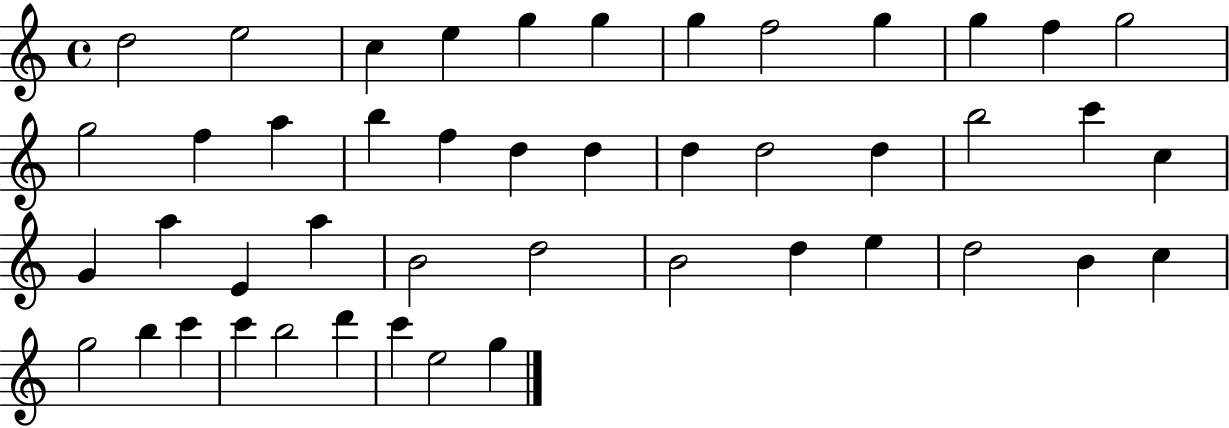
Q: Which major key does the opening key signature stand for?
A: C major